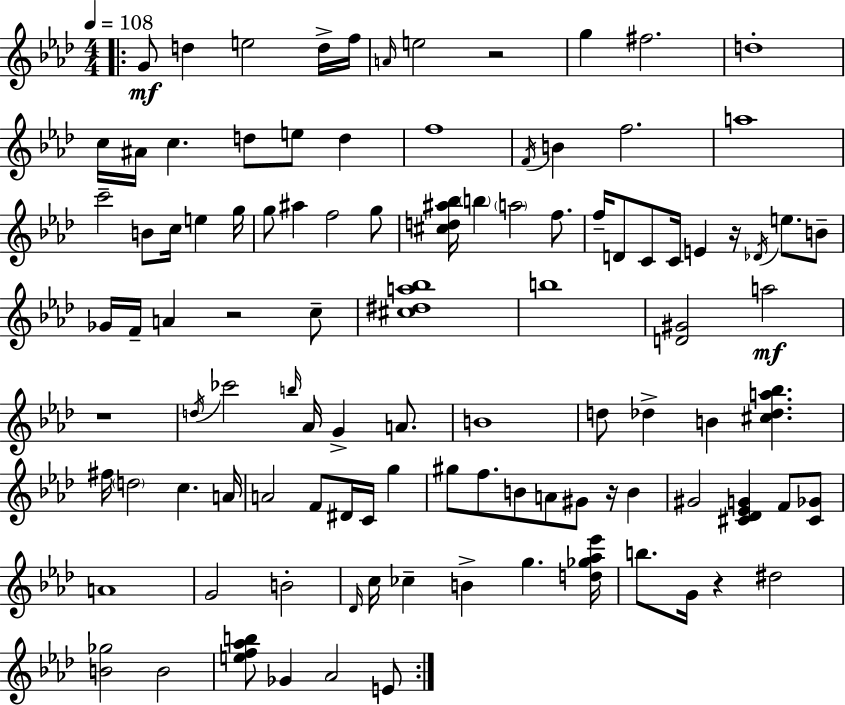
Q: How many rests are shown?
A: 6